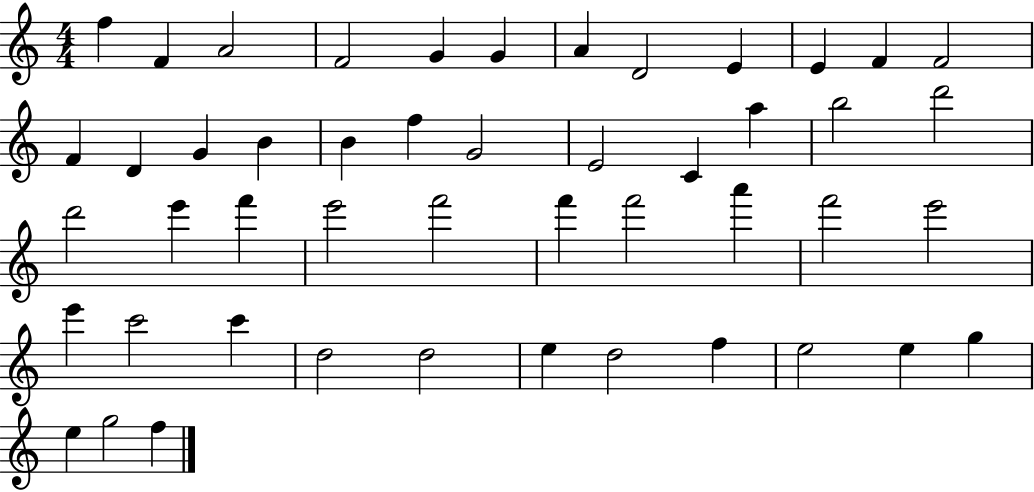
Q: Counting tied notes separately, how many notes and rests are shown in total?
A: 48